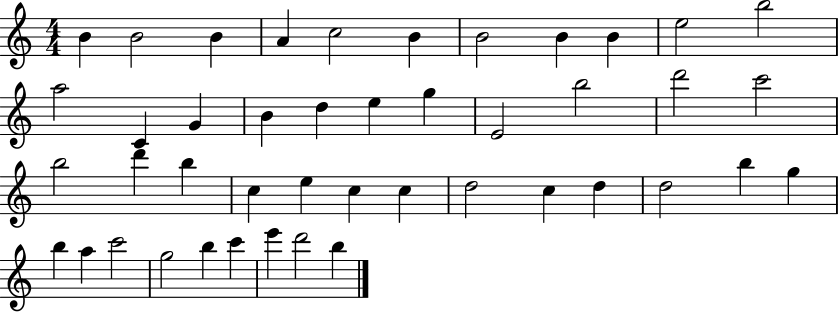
X:1
T:
M:4/4
L:1/8
K:C
B2 B4 B2 | A2 c4 B2 | B4 B2 B2 | e4 b4 |
a4 C2 G2 | B2 d2 e2 g2 | E4 b4 | d'4 c'4 |
b4 d'2 b2 | c2 e2 c2 c2 | d4 c2 d2 | d4 b2 g2 |
b2 a2 c'4 | g4 b2 c'2 | e'2 d'4 b2 |]